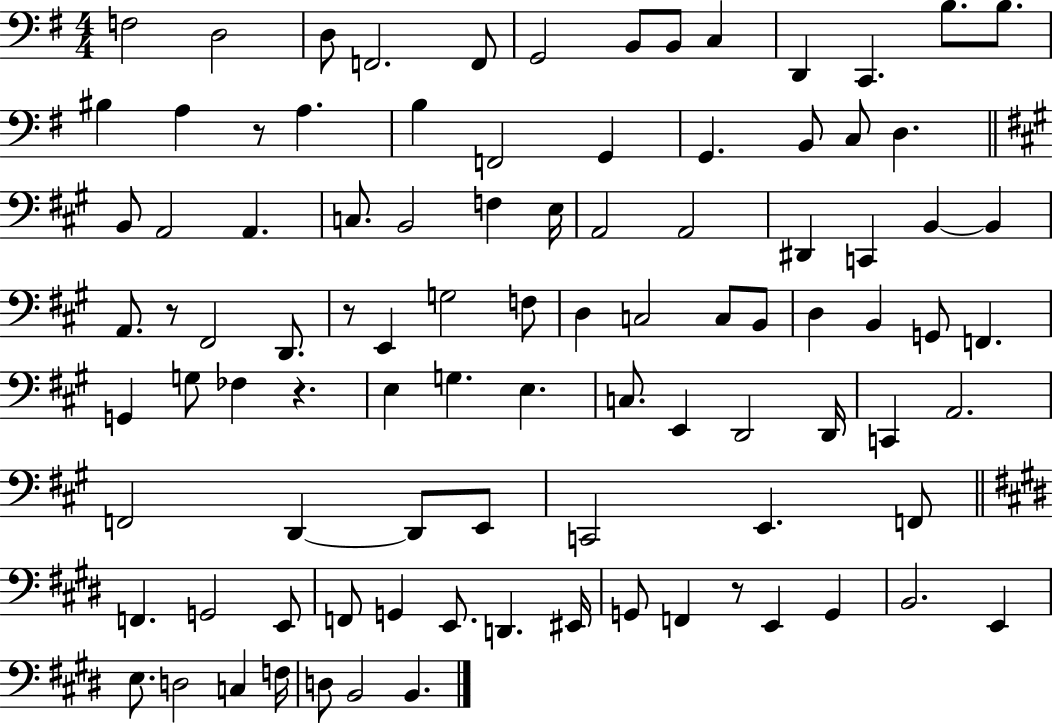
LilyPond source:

{
  \clef bass
  \numericTimeSignature
  \time 4/4
  \key g \major
  f2 d2 | d8 f,2. f,8 | g,2 b,8 b,8 c4 | d,4 c,4. b8. b8. | \break bis4 a4 r8 a4. | b4 f,2 g,4 | g,4. b,8 c8 d4. | \bar "||" \break \key a \major b,8 a,2 a,4. | c8. b,2 f4 e16 | a,2 a,2 | dis,4 c,4 b,4~ b,4 | \break a,8. r8 fis,2 d,8. | r8 e,4 g2 f8 | d4 c2 c8 b,8 | d4 b,4 g,8 f,4. | \break g,4 g8 fes4 r4. | e4 g4. e4. | c8. e,4 d,2 d,16 | c,4 a,2. | \break f,2 d,4~ d,8 e,8 | c,2 e,4. f,8 | \bar "||" \break \key e \major f,4. g,2 e,8 | f,8 g,4 e,8. d,4. eis,16 | g,8 f,4 r8 e,4 g,4 | b,2. e,4 | \break e8. d2 c4 f16 | d8 b,2 b,4. | \bar "|."
}